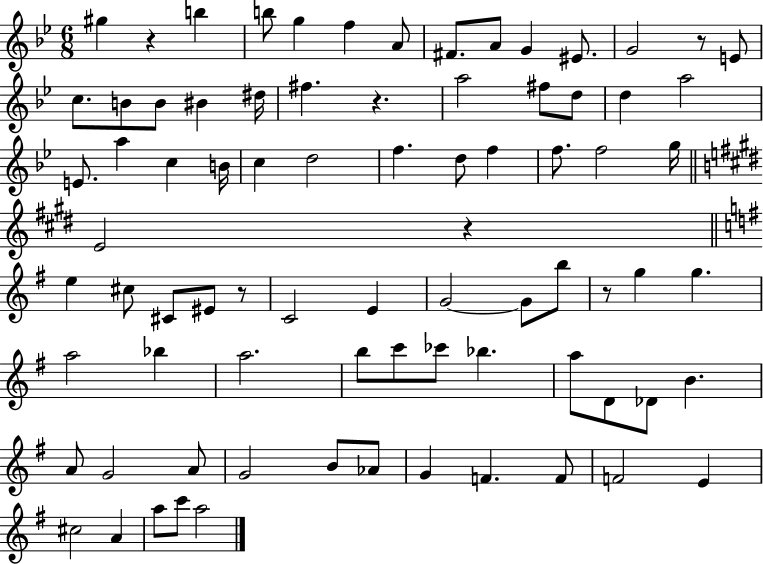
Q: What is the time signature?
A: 6/8